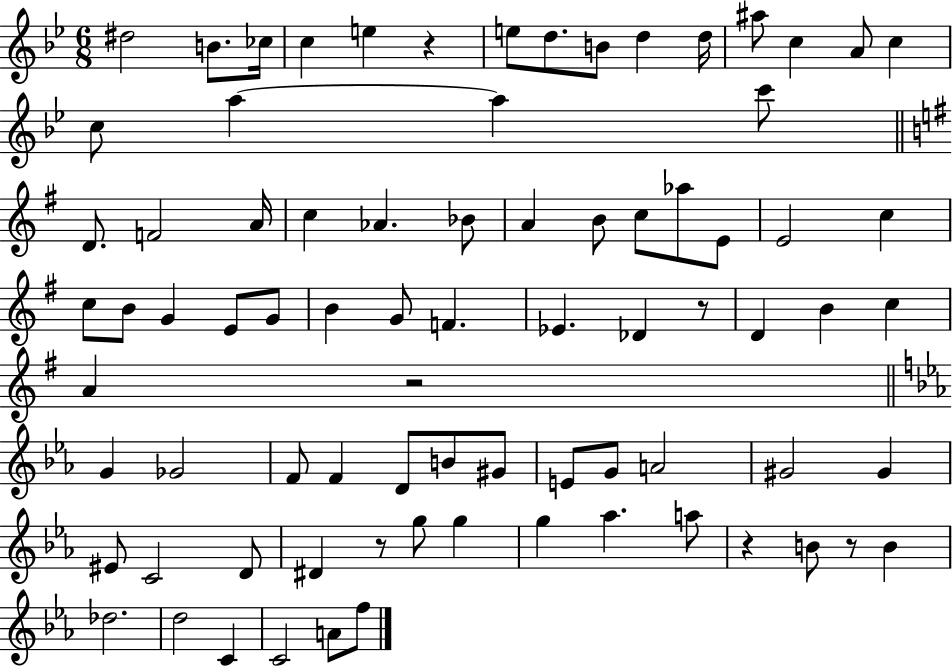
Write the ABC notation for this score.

X:1
T:
M:6/8
L:1/8
K:Bb
^d4 =B3/2 _c/2 | c2 =e2 z2 | =e d3/2 =B d2 d/2 | ^a c2 =A c2 |
c a2- a2 c' ||
K:G
D3/2 =F4 A/2 | c2 _A3 _B | A2 B c _a E | E4 c2 |
c B G2 E G | B2 G =F3 | _E3 _D2 z | D2 B2 c2 |
A2 z4 ||
K:Eb
G2 _G4 | F F2 D =B ^G | =E G =A4 | ^G4 ^G2 |
^E C4 D | ^D2 z g g2 | g2 a3 =a | z2 =B z =B2 |
_d6 | d4 C2 | C4 =A f |]